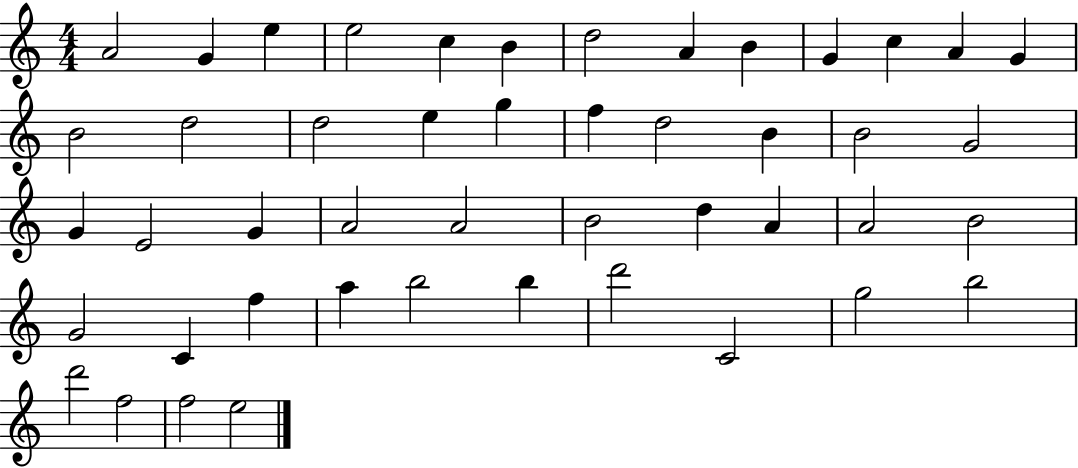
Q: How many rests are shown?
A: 0